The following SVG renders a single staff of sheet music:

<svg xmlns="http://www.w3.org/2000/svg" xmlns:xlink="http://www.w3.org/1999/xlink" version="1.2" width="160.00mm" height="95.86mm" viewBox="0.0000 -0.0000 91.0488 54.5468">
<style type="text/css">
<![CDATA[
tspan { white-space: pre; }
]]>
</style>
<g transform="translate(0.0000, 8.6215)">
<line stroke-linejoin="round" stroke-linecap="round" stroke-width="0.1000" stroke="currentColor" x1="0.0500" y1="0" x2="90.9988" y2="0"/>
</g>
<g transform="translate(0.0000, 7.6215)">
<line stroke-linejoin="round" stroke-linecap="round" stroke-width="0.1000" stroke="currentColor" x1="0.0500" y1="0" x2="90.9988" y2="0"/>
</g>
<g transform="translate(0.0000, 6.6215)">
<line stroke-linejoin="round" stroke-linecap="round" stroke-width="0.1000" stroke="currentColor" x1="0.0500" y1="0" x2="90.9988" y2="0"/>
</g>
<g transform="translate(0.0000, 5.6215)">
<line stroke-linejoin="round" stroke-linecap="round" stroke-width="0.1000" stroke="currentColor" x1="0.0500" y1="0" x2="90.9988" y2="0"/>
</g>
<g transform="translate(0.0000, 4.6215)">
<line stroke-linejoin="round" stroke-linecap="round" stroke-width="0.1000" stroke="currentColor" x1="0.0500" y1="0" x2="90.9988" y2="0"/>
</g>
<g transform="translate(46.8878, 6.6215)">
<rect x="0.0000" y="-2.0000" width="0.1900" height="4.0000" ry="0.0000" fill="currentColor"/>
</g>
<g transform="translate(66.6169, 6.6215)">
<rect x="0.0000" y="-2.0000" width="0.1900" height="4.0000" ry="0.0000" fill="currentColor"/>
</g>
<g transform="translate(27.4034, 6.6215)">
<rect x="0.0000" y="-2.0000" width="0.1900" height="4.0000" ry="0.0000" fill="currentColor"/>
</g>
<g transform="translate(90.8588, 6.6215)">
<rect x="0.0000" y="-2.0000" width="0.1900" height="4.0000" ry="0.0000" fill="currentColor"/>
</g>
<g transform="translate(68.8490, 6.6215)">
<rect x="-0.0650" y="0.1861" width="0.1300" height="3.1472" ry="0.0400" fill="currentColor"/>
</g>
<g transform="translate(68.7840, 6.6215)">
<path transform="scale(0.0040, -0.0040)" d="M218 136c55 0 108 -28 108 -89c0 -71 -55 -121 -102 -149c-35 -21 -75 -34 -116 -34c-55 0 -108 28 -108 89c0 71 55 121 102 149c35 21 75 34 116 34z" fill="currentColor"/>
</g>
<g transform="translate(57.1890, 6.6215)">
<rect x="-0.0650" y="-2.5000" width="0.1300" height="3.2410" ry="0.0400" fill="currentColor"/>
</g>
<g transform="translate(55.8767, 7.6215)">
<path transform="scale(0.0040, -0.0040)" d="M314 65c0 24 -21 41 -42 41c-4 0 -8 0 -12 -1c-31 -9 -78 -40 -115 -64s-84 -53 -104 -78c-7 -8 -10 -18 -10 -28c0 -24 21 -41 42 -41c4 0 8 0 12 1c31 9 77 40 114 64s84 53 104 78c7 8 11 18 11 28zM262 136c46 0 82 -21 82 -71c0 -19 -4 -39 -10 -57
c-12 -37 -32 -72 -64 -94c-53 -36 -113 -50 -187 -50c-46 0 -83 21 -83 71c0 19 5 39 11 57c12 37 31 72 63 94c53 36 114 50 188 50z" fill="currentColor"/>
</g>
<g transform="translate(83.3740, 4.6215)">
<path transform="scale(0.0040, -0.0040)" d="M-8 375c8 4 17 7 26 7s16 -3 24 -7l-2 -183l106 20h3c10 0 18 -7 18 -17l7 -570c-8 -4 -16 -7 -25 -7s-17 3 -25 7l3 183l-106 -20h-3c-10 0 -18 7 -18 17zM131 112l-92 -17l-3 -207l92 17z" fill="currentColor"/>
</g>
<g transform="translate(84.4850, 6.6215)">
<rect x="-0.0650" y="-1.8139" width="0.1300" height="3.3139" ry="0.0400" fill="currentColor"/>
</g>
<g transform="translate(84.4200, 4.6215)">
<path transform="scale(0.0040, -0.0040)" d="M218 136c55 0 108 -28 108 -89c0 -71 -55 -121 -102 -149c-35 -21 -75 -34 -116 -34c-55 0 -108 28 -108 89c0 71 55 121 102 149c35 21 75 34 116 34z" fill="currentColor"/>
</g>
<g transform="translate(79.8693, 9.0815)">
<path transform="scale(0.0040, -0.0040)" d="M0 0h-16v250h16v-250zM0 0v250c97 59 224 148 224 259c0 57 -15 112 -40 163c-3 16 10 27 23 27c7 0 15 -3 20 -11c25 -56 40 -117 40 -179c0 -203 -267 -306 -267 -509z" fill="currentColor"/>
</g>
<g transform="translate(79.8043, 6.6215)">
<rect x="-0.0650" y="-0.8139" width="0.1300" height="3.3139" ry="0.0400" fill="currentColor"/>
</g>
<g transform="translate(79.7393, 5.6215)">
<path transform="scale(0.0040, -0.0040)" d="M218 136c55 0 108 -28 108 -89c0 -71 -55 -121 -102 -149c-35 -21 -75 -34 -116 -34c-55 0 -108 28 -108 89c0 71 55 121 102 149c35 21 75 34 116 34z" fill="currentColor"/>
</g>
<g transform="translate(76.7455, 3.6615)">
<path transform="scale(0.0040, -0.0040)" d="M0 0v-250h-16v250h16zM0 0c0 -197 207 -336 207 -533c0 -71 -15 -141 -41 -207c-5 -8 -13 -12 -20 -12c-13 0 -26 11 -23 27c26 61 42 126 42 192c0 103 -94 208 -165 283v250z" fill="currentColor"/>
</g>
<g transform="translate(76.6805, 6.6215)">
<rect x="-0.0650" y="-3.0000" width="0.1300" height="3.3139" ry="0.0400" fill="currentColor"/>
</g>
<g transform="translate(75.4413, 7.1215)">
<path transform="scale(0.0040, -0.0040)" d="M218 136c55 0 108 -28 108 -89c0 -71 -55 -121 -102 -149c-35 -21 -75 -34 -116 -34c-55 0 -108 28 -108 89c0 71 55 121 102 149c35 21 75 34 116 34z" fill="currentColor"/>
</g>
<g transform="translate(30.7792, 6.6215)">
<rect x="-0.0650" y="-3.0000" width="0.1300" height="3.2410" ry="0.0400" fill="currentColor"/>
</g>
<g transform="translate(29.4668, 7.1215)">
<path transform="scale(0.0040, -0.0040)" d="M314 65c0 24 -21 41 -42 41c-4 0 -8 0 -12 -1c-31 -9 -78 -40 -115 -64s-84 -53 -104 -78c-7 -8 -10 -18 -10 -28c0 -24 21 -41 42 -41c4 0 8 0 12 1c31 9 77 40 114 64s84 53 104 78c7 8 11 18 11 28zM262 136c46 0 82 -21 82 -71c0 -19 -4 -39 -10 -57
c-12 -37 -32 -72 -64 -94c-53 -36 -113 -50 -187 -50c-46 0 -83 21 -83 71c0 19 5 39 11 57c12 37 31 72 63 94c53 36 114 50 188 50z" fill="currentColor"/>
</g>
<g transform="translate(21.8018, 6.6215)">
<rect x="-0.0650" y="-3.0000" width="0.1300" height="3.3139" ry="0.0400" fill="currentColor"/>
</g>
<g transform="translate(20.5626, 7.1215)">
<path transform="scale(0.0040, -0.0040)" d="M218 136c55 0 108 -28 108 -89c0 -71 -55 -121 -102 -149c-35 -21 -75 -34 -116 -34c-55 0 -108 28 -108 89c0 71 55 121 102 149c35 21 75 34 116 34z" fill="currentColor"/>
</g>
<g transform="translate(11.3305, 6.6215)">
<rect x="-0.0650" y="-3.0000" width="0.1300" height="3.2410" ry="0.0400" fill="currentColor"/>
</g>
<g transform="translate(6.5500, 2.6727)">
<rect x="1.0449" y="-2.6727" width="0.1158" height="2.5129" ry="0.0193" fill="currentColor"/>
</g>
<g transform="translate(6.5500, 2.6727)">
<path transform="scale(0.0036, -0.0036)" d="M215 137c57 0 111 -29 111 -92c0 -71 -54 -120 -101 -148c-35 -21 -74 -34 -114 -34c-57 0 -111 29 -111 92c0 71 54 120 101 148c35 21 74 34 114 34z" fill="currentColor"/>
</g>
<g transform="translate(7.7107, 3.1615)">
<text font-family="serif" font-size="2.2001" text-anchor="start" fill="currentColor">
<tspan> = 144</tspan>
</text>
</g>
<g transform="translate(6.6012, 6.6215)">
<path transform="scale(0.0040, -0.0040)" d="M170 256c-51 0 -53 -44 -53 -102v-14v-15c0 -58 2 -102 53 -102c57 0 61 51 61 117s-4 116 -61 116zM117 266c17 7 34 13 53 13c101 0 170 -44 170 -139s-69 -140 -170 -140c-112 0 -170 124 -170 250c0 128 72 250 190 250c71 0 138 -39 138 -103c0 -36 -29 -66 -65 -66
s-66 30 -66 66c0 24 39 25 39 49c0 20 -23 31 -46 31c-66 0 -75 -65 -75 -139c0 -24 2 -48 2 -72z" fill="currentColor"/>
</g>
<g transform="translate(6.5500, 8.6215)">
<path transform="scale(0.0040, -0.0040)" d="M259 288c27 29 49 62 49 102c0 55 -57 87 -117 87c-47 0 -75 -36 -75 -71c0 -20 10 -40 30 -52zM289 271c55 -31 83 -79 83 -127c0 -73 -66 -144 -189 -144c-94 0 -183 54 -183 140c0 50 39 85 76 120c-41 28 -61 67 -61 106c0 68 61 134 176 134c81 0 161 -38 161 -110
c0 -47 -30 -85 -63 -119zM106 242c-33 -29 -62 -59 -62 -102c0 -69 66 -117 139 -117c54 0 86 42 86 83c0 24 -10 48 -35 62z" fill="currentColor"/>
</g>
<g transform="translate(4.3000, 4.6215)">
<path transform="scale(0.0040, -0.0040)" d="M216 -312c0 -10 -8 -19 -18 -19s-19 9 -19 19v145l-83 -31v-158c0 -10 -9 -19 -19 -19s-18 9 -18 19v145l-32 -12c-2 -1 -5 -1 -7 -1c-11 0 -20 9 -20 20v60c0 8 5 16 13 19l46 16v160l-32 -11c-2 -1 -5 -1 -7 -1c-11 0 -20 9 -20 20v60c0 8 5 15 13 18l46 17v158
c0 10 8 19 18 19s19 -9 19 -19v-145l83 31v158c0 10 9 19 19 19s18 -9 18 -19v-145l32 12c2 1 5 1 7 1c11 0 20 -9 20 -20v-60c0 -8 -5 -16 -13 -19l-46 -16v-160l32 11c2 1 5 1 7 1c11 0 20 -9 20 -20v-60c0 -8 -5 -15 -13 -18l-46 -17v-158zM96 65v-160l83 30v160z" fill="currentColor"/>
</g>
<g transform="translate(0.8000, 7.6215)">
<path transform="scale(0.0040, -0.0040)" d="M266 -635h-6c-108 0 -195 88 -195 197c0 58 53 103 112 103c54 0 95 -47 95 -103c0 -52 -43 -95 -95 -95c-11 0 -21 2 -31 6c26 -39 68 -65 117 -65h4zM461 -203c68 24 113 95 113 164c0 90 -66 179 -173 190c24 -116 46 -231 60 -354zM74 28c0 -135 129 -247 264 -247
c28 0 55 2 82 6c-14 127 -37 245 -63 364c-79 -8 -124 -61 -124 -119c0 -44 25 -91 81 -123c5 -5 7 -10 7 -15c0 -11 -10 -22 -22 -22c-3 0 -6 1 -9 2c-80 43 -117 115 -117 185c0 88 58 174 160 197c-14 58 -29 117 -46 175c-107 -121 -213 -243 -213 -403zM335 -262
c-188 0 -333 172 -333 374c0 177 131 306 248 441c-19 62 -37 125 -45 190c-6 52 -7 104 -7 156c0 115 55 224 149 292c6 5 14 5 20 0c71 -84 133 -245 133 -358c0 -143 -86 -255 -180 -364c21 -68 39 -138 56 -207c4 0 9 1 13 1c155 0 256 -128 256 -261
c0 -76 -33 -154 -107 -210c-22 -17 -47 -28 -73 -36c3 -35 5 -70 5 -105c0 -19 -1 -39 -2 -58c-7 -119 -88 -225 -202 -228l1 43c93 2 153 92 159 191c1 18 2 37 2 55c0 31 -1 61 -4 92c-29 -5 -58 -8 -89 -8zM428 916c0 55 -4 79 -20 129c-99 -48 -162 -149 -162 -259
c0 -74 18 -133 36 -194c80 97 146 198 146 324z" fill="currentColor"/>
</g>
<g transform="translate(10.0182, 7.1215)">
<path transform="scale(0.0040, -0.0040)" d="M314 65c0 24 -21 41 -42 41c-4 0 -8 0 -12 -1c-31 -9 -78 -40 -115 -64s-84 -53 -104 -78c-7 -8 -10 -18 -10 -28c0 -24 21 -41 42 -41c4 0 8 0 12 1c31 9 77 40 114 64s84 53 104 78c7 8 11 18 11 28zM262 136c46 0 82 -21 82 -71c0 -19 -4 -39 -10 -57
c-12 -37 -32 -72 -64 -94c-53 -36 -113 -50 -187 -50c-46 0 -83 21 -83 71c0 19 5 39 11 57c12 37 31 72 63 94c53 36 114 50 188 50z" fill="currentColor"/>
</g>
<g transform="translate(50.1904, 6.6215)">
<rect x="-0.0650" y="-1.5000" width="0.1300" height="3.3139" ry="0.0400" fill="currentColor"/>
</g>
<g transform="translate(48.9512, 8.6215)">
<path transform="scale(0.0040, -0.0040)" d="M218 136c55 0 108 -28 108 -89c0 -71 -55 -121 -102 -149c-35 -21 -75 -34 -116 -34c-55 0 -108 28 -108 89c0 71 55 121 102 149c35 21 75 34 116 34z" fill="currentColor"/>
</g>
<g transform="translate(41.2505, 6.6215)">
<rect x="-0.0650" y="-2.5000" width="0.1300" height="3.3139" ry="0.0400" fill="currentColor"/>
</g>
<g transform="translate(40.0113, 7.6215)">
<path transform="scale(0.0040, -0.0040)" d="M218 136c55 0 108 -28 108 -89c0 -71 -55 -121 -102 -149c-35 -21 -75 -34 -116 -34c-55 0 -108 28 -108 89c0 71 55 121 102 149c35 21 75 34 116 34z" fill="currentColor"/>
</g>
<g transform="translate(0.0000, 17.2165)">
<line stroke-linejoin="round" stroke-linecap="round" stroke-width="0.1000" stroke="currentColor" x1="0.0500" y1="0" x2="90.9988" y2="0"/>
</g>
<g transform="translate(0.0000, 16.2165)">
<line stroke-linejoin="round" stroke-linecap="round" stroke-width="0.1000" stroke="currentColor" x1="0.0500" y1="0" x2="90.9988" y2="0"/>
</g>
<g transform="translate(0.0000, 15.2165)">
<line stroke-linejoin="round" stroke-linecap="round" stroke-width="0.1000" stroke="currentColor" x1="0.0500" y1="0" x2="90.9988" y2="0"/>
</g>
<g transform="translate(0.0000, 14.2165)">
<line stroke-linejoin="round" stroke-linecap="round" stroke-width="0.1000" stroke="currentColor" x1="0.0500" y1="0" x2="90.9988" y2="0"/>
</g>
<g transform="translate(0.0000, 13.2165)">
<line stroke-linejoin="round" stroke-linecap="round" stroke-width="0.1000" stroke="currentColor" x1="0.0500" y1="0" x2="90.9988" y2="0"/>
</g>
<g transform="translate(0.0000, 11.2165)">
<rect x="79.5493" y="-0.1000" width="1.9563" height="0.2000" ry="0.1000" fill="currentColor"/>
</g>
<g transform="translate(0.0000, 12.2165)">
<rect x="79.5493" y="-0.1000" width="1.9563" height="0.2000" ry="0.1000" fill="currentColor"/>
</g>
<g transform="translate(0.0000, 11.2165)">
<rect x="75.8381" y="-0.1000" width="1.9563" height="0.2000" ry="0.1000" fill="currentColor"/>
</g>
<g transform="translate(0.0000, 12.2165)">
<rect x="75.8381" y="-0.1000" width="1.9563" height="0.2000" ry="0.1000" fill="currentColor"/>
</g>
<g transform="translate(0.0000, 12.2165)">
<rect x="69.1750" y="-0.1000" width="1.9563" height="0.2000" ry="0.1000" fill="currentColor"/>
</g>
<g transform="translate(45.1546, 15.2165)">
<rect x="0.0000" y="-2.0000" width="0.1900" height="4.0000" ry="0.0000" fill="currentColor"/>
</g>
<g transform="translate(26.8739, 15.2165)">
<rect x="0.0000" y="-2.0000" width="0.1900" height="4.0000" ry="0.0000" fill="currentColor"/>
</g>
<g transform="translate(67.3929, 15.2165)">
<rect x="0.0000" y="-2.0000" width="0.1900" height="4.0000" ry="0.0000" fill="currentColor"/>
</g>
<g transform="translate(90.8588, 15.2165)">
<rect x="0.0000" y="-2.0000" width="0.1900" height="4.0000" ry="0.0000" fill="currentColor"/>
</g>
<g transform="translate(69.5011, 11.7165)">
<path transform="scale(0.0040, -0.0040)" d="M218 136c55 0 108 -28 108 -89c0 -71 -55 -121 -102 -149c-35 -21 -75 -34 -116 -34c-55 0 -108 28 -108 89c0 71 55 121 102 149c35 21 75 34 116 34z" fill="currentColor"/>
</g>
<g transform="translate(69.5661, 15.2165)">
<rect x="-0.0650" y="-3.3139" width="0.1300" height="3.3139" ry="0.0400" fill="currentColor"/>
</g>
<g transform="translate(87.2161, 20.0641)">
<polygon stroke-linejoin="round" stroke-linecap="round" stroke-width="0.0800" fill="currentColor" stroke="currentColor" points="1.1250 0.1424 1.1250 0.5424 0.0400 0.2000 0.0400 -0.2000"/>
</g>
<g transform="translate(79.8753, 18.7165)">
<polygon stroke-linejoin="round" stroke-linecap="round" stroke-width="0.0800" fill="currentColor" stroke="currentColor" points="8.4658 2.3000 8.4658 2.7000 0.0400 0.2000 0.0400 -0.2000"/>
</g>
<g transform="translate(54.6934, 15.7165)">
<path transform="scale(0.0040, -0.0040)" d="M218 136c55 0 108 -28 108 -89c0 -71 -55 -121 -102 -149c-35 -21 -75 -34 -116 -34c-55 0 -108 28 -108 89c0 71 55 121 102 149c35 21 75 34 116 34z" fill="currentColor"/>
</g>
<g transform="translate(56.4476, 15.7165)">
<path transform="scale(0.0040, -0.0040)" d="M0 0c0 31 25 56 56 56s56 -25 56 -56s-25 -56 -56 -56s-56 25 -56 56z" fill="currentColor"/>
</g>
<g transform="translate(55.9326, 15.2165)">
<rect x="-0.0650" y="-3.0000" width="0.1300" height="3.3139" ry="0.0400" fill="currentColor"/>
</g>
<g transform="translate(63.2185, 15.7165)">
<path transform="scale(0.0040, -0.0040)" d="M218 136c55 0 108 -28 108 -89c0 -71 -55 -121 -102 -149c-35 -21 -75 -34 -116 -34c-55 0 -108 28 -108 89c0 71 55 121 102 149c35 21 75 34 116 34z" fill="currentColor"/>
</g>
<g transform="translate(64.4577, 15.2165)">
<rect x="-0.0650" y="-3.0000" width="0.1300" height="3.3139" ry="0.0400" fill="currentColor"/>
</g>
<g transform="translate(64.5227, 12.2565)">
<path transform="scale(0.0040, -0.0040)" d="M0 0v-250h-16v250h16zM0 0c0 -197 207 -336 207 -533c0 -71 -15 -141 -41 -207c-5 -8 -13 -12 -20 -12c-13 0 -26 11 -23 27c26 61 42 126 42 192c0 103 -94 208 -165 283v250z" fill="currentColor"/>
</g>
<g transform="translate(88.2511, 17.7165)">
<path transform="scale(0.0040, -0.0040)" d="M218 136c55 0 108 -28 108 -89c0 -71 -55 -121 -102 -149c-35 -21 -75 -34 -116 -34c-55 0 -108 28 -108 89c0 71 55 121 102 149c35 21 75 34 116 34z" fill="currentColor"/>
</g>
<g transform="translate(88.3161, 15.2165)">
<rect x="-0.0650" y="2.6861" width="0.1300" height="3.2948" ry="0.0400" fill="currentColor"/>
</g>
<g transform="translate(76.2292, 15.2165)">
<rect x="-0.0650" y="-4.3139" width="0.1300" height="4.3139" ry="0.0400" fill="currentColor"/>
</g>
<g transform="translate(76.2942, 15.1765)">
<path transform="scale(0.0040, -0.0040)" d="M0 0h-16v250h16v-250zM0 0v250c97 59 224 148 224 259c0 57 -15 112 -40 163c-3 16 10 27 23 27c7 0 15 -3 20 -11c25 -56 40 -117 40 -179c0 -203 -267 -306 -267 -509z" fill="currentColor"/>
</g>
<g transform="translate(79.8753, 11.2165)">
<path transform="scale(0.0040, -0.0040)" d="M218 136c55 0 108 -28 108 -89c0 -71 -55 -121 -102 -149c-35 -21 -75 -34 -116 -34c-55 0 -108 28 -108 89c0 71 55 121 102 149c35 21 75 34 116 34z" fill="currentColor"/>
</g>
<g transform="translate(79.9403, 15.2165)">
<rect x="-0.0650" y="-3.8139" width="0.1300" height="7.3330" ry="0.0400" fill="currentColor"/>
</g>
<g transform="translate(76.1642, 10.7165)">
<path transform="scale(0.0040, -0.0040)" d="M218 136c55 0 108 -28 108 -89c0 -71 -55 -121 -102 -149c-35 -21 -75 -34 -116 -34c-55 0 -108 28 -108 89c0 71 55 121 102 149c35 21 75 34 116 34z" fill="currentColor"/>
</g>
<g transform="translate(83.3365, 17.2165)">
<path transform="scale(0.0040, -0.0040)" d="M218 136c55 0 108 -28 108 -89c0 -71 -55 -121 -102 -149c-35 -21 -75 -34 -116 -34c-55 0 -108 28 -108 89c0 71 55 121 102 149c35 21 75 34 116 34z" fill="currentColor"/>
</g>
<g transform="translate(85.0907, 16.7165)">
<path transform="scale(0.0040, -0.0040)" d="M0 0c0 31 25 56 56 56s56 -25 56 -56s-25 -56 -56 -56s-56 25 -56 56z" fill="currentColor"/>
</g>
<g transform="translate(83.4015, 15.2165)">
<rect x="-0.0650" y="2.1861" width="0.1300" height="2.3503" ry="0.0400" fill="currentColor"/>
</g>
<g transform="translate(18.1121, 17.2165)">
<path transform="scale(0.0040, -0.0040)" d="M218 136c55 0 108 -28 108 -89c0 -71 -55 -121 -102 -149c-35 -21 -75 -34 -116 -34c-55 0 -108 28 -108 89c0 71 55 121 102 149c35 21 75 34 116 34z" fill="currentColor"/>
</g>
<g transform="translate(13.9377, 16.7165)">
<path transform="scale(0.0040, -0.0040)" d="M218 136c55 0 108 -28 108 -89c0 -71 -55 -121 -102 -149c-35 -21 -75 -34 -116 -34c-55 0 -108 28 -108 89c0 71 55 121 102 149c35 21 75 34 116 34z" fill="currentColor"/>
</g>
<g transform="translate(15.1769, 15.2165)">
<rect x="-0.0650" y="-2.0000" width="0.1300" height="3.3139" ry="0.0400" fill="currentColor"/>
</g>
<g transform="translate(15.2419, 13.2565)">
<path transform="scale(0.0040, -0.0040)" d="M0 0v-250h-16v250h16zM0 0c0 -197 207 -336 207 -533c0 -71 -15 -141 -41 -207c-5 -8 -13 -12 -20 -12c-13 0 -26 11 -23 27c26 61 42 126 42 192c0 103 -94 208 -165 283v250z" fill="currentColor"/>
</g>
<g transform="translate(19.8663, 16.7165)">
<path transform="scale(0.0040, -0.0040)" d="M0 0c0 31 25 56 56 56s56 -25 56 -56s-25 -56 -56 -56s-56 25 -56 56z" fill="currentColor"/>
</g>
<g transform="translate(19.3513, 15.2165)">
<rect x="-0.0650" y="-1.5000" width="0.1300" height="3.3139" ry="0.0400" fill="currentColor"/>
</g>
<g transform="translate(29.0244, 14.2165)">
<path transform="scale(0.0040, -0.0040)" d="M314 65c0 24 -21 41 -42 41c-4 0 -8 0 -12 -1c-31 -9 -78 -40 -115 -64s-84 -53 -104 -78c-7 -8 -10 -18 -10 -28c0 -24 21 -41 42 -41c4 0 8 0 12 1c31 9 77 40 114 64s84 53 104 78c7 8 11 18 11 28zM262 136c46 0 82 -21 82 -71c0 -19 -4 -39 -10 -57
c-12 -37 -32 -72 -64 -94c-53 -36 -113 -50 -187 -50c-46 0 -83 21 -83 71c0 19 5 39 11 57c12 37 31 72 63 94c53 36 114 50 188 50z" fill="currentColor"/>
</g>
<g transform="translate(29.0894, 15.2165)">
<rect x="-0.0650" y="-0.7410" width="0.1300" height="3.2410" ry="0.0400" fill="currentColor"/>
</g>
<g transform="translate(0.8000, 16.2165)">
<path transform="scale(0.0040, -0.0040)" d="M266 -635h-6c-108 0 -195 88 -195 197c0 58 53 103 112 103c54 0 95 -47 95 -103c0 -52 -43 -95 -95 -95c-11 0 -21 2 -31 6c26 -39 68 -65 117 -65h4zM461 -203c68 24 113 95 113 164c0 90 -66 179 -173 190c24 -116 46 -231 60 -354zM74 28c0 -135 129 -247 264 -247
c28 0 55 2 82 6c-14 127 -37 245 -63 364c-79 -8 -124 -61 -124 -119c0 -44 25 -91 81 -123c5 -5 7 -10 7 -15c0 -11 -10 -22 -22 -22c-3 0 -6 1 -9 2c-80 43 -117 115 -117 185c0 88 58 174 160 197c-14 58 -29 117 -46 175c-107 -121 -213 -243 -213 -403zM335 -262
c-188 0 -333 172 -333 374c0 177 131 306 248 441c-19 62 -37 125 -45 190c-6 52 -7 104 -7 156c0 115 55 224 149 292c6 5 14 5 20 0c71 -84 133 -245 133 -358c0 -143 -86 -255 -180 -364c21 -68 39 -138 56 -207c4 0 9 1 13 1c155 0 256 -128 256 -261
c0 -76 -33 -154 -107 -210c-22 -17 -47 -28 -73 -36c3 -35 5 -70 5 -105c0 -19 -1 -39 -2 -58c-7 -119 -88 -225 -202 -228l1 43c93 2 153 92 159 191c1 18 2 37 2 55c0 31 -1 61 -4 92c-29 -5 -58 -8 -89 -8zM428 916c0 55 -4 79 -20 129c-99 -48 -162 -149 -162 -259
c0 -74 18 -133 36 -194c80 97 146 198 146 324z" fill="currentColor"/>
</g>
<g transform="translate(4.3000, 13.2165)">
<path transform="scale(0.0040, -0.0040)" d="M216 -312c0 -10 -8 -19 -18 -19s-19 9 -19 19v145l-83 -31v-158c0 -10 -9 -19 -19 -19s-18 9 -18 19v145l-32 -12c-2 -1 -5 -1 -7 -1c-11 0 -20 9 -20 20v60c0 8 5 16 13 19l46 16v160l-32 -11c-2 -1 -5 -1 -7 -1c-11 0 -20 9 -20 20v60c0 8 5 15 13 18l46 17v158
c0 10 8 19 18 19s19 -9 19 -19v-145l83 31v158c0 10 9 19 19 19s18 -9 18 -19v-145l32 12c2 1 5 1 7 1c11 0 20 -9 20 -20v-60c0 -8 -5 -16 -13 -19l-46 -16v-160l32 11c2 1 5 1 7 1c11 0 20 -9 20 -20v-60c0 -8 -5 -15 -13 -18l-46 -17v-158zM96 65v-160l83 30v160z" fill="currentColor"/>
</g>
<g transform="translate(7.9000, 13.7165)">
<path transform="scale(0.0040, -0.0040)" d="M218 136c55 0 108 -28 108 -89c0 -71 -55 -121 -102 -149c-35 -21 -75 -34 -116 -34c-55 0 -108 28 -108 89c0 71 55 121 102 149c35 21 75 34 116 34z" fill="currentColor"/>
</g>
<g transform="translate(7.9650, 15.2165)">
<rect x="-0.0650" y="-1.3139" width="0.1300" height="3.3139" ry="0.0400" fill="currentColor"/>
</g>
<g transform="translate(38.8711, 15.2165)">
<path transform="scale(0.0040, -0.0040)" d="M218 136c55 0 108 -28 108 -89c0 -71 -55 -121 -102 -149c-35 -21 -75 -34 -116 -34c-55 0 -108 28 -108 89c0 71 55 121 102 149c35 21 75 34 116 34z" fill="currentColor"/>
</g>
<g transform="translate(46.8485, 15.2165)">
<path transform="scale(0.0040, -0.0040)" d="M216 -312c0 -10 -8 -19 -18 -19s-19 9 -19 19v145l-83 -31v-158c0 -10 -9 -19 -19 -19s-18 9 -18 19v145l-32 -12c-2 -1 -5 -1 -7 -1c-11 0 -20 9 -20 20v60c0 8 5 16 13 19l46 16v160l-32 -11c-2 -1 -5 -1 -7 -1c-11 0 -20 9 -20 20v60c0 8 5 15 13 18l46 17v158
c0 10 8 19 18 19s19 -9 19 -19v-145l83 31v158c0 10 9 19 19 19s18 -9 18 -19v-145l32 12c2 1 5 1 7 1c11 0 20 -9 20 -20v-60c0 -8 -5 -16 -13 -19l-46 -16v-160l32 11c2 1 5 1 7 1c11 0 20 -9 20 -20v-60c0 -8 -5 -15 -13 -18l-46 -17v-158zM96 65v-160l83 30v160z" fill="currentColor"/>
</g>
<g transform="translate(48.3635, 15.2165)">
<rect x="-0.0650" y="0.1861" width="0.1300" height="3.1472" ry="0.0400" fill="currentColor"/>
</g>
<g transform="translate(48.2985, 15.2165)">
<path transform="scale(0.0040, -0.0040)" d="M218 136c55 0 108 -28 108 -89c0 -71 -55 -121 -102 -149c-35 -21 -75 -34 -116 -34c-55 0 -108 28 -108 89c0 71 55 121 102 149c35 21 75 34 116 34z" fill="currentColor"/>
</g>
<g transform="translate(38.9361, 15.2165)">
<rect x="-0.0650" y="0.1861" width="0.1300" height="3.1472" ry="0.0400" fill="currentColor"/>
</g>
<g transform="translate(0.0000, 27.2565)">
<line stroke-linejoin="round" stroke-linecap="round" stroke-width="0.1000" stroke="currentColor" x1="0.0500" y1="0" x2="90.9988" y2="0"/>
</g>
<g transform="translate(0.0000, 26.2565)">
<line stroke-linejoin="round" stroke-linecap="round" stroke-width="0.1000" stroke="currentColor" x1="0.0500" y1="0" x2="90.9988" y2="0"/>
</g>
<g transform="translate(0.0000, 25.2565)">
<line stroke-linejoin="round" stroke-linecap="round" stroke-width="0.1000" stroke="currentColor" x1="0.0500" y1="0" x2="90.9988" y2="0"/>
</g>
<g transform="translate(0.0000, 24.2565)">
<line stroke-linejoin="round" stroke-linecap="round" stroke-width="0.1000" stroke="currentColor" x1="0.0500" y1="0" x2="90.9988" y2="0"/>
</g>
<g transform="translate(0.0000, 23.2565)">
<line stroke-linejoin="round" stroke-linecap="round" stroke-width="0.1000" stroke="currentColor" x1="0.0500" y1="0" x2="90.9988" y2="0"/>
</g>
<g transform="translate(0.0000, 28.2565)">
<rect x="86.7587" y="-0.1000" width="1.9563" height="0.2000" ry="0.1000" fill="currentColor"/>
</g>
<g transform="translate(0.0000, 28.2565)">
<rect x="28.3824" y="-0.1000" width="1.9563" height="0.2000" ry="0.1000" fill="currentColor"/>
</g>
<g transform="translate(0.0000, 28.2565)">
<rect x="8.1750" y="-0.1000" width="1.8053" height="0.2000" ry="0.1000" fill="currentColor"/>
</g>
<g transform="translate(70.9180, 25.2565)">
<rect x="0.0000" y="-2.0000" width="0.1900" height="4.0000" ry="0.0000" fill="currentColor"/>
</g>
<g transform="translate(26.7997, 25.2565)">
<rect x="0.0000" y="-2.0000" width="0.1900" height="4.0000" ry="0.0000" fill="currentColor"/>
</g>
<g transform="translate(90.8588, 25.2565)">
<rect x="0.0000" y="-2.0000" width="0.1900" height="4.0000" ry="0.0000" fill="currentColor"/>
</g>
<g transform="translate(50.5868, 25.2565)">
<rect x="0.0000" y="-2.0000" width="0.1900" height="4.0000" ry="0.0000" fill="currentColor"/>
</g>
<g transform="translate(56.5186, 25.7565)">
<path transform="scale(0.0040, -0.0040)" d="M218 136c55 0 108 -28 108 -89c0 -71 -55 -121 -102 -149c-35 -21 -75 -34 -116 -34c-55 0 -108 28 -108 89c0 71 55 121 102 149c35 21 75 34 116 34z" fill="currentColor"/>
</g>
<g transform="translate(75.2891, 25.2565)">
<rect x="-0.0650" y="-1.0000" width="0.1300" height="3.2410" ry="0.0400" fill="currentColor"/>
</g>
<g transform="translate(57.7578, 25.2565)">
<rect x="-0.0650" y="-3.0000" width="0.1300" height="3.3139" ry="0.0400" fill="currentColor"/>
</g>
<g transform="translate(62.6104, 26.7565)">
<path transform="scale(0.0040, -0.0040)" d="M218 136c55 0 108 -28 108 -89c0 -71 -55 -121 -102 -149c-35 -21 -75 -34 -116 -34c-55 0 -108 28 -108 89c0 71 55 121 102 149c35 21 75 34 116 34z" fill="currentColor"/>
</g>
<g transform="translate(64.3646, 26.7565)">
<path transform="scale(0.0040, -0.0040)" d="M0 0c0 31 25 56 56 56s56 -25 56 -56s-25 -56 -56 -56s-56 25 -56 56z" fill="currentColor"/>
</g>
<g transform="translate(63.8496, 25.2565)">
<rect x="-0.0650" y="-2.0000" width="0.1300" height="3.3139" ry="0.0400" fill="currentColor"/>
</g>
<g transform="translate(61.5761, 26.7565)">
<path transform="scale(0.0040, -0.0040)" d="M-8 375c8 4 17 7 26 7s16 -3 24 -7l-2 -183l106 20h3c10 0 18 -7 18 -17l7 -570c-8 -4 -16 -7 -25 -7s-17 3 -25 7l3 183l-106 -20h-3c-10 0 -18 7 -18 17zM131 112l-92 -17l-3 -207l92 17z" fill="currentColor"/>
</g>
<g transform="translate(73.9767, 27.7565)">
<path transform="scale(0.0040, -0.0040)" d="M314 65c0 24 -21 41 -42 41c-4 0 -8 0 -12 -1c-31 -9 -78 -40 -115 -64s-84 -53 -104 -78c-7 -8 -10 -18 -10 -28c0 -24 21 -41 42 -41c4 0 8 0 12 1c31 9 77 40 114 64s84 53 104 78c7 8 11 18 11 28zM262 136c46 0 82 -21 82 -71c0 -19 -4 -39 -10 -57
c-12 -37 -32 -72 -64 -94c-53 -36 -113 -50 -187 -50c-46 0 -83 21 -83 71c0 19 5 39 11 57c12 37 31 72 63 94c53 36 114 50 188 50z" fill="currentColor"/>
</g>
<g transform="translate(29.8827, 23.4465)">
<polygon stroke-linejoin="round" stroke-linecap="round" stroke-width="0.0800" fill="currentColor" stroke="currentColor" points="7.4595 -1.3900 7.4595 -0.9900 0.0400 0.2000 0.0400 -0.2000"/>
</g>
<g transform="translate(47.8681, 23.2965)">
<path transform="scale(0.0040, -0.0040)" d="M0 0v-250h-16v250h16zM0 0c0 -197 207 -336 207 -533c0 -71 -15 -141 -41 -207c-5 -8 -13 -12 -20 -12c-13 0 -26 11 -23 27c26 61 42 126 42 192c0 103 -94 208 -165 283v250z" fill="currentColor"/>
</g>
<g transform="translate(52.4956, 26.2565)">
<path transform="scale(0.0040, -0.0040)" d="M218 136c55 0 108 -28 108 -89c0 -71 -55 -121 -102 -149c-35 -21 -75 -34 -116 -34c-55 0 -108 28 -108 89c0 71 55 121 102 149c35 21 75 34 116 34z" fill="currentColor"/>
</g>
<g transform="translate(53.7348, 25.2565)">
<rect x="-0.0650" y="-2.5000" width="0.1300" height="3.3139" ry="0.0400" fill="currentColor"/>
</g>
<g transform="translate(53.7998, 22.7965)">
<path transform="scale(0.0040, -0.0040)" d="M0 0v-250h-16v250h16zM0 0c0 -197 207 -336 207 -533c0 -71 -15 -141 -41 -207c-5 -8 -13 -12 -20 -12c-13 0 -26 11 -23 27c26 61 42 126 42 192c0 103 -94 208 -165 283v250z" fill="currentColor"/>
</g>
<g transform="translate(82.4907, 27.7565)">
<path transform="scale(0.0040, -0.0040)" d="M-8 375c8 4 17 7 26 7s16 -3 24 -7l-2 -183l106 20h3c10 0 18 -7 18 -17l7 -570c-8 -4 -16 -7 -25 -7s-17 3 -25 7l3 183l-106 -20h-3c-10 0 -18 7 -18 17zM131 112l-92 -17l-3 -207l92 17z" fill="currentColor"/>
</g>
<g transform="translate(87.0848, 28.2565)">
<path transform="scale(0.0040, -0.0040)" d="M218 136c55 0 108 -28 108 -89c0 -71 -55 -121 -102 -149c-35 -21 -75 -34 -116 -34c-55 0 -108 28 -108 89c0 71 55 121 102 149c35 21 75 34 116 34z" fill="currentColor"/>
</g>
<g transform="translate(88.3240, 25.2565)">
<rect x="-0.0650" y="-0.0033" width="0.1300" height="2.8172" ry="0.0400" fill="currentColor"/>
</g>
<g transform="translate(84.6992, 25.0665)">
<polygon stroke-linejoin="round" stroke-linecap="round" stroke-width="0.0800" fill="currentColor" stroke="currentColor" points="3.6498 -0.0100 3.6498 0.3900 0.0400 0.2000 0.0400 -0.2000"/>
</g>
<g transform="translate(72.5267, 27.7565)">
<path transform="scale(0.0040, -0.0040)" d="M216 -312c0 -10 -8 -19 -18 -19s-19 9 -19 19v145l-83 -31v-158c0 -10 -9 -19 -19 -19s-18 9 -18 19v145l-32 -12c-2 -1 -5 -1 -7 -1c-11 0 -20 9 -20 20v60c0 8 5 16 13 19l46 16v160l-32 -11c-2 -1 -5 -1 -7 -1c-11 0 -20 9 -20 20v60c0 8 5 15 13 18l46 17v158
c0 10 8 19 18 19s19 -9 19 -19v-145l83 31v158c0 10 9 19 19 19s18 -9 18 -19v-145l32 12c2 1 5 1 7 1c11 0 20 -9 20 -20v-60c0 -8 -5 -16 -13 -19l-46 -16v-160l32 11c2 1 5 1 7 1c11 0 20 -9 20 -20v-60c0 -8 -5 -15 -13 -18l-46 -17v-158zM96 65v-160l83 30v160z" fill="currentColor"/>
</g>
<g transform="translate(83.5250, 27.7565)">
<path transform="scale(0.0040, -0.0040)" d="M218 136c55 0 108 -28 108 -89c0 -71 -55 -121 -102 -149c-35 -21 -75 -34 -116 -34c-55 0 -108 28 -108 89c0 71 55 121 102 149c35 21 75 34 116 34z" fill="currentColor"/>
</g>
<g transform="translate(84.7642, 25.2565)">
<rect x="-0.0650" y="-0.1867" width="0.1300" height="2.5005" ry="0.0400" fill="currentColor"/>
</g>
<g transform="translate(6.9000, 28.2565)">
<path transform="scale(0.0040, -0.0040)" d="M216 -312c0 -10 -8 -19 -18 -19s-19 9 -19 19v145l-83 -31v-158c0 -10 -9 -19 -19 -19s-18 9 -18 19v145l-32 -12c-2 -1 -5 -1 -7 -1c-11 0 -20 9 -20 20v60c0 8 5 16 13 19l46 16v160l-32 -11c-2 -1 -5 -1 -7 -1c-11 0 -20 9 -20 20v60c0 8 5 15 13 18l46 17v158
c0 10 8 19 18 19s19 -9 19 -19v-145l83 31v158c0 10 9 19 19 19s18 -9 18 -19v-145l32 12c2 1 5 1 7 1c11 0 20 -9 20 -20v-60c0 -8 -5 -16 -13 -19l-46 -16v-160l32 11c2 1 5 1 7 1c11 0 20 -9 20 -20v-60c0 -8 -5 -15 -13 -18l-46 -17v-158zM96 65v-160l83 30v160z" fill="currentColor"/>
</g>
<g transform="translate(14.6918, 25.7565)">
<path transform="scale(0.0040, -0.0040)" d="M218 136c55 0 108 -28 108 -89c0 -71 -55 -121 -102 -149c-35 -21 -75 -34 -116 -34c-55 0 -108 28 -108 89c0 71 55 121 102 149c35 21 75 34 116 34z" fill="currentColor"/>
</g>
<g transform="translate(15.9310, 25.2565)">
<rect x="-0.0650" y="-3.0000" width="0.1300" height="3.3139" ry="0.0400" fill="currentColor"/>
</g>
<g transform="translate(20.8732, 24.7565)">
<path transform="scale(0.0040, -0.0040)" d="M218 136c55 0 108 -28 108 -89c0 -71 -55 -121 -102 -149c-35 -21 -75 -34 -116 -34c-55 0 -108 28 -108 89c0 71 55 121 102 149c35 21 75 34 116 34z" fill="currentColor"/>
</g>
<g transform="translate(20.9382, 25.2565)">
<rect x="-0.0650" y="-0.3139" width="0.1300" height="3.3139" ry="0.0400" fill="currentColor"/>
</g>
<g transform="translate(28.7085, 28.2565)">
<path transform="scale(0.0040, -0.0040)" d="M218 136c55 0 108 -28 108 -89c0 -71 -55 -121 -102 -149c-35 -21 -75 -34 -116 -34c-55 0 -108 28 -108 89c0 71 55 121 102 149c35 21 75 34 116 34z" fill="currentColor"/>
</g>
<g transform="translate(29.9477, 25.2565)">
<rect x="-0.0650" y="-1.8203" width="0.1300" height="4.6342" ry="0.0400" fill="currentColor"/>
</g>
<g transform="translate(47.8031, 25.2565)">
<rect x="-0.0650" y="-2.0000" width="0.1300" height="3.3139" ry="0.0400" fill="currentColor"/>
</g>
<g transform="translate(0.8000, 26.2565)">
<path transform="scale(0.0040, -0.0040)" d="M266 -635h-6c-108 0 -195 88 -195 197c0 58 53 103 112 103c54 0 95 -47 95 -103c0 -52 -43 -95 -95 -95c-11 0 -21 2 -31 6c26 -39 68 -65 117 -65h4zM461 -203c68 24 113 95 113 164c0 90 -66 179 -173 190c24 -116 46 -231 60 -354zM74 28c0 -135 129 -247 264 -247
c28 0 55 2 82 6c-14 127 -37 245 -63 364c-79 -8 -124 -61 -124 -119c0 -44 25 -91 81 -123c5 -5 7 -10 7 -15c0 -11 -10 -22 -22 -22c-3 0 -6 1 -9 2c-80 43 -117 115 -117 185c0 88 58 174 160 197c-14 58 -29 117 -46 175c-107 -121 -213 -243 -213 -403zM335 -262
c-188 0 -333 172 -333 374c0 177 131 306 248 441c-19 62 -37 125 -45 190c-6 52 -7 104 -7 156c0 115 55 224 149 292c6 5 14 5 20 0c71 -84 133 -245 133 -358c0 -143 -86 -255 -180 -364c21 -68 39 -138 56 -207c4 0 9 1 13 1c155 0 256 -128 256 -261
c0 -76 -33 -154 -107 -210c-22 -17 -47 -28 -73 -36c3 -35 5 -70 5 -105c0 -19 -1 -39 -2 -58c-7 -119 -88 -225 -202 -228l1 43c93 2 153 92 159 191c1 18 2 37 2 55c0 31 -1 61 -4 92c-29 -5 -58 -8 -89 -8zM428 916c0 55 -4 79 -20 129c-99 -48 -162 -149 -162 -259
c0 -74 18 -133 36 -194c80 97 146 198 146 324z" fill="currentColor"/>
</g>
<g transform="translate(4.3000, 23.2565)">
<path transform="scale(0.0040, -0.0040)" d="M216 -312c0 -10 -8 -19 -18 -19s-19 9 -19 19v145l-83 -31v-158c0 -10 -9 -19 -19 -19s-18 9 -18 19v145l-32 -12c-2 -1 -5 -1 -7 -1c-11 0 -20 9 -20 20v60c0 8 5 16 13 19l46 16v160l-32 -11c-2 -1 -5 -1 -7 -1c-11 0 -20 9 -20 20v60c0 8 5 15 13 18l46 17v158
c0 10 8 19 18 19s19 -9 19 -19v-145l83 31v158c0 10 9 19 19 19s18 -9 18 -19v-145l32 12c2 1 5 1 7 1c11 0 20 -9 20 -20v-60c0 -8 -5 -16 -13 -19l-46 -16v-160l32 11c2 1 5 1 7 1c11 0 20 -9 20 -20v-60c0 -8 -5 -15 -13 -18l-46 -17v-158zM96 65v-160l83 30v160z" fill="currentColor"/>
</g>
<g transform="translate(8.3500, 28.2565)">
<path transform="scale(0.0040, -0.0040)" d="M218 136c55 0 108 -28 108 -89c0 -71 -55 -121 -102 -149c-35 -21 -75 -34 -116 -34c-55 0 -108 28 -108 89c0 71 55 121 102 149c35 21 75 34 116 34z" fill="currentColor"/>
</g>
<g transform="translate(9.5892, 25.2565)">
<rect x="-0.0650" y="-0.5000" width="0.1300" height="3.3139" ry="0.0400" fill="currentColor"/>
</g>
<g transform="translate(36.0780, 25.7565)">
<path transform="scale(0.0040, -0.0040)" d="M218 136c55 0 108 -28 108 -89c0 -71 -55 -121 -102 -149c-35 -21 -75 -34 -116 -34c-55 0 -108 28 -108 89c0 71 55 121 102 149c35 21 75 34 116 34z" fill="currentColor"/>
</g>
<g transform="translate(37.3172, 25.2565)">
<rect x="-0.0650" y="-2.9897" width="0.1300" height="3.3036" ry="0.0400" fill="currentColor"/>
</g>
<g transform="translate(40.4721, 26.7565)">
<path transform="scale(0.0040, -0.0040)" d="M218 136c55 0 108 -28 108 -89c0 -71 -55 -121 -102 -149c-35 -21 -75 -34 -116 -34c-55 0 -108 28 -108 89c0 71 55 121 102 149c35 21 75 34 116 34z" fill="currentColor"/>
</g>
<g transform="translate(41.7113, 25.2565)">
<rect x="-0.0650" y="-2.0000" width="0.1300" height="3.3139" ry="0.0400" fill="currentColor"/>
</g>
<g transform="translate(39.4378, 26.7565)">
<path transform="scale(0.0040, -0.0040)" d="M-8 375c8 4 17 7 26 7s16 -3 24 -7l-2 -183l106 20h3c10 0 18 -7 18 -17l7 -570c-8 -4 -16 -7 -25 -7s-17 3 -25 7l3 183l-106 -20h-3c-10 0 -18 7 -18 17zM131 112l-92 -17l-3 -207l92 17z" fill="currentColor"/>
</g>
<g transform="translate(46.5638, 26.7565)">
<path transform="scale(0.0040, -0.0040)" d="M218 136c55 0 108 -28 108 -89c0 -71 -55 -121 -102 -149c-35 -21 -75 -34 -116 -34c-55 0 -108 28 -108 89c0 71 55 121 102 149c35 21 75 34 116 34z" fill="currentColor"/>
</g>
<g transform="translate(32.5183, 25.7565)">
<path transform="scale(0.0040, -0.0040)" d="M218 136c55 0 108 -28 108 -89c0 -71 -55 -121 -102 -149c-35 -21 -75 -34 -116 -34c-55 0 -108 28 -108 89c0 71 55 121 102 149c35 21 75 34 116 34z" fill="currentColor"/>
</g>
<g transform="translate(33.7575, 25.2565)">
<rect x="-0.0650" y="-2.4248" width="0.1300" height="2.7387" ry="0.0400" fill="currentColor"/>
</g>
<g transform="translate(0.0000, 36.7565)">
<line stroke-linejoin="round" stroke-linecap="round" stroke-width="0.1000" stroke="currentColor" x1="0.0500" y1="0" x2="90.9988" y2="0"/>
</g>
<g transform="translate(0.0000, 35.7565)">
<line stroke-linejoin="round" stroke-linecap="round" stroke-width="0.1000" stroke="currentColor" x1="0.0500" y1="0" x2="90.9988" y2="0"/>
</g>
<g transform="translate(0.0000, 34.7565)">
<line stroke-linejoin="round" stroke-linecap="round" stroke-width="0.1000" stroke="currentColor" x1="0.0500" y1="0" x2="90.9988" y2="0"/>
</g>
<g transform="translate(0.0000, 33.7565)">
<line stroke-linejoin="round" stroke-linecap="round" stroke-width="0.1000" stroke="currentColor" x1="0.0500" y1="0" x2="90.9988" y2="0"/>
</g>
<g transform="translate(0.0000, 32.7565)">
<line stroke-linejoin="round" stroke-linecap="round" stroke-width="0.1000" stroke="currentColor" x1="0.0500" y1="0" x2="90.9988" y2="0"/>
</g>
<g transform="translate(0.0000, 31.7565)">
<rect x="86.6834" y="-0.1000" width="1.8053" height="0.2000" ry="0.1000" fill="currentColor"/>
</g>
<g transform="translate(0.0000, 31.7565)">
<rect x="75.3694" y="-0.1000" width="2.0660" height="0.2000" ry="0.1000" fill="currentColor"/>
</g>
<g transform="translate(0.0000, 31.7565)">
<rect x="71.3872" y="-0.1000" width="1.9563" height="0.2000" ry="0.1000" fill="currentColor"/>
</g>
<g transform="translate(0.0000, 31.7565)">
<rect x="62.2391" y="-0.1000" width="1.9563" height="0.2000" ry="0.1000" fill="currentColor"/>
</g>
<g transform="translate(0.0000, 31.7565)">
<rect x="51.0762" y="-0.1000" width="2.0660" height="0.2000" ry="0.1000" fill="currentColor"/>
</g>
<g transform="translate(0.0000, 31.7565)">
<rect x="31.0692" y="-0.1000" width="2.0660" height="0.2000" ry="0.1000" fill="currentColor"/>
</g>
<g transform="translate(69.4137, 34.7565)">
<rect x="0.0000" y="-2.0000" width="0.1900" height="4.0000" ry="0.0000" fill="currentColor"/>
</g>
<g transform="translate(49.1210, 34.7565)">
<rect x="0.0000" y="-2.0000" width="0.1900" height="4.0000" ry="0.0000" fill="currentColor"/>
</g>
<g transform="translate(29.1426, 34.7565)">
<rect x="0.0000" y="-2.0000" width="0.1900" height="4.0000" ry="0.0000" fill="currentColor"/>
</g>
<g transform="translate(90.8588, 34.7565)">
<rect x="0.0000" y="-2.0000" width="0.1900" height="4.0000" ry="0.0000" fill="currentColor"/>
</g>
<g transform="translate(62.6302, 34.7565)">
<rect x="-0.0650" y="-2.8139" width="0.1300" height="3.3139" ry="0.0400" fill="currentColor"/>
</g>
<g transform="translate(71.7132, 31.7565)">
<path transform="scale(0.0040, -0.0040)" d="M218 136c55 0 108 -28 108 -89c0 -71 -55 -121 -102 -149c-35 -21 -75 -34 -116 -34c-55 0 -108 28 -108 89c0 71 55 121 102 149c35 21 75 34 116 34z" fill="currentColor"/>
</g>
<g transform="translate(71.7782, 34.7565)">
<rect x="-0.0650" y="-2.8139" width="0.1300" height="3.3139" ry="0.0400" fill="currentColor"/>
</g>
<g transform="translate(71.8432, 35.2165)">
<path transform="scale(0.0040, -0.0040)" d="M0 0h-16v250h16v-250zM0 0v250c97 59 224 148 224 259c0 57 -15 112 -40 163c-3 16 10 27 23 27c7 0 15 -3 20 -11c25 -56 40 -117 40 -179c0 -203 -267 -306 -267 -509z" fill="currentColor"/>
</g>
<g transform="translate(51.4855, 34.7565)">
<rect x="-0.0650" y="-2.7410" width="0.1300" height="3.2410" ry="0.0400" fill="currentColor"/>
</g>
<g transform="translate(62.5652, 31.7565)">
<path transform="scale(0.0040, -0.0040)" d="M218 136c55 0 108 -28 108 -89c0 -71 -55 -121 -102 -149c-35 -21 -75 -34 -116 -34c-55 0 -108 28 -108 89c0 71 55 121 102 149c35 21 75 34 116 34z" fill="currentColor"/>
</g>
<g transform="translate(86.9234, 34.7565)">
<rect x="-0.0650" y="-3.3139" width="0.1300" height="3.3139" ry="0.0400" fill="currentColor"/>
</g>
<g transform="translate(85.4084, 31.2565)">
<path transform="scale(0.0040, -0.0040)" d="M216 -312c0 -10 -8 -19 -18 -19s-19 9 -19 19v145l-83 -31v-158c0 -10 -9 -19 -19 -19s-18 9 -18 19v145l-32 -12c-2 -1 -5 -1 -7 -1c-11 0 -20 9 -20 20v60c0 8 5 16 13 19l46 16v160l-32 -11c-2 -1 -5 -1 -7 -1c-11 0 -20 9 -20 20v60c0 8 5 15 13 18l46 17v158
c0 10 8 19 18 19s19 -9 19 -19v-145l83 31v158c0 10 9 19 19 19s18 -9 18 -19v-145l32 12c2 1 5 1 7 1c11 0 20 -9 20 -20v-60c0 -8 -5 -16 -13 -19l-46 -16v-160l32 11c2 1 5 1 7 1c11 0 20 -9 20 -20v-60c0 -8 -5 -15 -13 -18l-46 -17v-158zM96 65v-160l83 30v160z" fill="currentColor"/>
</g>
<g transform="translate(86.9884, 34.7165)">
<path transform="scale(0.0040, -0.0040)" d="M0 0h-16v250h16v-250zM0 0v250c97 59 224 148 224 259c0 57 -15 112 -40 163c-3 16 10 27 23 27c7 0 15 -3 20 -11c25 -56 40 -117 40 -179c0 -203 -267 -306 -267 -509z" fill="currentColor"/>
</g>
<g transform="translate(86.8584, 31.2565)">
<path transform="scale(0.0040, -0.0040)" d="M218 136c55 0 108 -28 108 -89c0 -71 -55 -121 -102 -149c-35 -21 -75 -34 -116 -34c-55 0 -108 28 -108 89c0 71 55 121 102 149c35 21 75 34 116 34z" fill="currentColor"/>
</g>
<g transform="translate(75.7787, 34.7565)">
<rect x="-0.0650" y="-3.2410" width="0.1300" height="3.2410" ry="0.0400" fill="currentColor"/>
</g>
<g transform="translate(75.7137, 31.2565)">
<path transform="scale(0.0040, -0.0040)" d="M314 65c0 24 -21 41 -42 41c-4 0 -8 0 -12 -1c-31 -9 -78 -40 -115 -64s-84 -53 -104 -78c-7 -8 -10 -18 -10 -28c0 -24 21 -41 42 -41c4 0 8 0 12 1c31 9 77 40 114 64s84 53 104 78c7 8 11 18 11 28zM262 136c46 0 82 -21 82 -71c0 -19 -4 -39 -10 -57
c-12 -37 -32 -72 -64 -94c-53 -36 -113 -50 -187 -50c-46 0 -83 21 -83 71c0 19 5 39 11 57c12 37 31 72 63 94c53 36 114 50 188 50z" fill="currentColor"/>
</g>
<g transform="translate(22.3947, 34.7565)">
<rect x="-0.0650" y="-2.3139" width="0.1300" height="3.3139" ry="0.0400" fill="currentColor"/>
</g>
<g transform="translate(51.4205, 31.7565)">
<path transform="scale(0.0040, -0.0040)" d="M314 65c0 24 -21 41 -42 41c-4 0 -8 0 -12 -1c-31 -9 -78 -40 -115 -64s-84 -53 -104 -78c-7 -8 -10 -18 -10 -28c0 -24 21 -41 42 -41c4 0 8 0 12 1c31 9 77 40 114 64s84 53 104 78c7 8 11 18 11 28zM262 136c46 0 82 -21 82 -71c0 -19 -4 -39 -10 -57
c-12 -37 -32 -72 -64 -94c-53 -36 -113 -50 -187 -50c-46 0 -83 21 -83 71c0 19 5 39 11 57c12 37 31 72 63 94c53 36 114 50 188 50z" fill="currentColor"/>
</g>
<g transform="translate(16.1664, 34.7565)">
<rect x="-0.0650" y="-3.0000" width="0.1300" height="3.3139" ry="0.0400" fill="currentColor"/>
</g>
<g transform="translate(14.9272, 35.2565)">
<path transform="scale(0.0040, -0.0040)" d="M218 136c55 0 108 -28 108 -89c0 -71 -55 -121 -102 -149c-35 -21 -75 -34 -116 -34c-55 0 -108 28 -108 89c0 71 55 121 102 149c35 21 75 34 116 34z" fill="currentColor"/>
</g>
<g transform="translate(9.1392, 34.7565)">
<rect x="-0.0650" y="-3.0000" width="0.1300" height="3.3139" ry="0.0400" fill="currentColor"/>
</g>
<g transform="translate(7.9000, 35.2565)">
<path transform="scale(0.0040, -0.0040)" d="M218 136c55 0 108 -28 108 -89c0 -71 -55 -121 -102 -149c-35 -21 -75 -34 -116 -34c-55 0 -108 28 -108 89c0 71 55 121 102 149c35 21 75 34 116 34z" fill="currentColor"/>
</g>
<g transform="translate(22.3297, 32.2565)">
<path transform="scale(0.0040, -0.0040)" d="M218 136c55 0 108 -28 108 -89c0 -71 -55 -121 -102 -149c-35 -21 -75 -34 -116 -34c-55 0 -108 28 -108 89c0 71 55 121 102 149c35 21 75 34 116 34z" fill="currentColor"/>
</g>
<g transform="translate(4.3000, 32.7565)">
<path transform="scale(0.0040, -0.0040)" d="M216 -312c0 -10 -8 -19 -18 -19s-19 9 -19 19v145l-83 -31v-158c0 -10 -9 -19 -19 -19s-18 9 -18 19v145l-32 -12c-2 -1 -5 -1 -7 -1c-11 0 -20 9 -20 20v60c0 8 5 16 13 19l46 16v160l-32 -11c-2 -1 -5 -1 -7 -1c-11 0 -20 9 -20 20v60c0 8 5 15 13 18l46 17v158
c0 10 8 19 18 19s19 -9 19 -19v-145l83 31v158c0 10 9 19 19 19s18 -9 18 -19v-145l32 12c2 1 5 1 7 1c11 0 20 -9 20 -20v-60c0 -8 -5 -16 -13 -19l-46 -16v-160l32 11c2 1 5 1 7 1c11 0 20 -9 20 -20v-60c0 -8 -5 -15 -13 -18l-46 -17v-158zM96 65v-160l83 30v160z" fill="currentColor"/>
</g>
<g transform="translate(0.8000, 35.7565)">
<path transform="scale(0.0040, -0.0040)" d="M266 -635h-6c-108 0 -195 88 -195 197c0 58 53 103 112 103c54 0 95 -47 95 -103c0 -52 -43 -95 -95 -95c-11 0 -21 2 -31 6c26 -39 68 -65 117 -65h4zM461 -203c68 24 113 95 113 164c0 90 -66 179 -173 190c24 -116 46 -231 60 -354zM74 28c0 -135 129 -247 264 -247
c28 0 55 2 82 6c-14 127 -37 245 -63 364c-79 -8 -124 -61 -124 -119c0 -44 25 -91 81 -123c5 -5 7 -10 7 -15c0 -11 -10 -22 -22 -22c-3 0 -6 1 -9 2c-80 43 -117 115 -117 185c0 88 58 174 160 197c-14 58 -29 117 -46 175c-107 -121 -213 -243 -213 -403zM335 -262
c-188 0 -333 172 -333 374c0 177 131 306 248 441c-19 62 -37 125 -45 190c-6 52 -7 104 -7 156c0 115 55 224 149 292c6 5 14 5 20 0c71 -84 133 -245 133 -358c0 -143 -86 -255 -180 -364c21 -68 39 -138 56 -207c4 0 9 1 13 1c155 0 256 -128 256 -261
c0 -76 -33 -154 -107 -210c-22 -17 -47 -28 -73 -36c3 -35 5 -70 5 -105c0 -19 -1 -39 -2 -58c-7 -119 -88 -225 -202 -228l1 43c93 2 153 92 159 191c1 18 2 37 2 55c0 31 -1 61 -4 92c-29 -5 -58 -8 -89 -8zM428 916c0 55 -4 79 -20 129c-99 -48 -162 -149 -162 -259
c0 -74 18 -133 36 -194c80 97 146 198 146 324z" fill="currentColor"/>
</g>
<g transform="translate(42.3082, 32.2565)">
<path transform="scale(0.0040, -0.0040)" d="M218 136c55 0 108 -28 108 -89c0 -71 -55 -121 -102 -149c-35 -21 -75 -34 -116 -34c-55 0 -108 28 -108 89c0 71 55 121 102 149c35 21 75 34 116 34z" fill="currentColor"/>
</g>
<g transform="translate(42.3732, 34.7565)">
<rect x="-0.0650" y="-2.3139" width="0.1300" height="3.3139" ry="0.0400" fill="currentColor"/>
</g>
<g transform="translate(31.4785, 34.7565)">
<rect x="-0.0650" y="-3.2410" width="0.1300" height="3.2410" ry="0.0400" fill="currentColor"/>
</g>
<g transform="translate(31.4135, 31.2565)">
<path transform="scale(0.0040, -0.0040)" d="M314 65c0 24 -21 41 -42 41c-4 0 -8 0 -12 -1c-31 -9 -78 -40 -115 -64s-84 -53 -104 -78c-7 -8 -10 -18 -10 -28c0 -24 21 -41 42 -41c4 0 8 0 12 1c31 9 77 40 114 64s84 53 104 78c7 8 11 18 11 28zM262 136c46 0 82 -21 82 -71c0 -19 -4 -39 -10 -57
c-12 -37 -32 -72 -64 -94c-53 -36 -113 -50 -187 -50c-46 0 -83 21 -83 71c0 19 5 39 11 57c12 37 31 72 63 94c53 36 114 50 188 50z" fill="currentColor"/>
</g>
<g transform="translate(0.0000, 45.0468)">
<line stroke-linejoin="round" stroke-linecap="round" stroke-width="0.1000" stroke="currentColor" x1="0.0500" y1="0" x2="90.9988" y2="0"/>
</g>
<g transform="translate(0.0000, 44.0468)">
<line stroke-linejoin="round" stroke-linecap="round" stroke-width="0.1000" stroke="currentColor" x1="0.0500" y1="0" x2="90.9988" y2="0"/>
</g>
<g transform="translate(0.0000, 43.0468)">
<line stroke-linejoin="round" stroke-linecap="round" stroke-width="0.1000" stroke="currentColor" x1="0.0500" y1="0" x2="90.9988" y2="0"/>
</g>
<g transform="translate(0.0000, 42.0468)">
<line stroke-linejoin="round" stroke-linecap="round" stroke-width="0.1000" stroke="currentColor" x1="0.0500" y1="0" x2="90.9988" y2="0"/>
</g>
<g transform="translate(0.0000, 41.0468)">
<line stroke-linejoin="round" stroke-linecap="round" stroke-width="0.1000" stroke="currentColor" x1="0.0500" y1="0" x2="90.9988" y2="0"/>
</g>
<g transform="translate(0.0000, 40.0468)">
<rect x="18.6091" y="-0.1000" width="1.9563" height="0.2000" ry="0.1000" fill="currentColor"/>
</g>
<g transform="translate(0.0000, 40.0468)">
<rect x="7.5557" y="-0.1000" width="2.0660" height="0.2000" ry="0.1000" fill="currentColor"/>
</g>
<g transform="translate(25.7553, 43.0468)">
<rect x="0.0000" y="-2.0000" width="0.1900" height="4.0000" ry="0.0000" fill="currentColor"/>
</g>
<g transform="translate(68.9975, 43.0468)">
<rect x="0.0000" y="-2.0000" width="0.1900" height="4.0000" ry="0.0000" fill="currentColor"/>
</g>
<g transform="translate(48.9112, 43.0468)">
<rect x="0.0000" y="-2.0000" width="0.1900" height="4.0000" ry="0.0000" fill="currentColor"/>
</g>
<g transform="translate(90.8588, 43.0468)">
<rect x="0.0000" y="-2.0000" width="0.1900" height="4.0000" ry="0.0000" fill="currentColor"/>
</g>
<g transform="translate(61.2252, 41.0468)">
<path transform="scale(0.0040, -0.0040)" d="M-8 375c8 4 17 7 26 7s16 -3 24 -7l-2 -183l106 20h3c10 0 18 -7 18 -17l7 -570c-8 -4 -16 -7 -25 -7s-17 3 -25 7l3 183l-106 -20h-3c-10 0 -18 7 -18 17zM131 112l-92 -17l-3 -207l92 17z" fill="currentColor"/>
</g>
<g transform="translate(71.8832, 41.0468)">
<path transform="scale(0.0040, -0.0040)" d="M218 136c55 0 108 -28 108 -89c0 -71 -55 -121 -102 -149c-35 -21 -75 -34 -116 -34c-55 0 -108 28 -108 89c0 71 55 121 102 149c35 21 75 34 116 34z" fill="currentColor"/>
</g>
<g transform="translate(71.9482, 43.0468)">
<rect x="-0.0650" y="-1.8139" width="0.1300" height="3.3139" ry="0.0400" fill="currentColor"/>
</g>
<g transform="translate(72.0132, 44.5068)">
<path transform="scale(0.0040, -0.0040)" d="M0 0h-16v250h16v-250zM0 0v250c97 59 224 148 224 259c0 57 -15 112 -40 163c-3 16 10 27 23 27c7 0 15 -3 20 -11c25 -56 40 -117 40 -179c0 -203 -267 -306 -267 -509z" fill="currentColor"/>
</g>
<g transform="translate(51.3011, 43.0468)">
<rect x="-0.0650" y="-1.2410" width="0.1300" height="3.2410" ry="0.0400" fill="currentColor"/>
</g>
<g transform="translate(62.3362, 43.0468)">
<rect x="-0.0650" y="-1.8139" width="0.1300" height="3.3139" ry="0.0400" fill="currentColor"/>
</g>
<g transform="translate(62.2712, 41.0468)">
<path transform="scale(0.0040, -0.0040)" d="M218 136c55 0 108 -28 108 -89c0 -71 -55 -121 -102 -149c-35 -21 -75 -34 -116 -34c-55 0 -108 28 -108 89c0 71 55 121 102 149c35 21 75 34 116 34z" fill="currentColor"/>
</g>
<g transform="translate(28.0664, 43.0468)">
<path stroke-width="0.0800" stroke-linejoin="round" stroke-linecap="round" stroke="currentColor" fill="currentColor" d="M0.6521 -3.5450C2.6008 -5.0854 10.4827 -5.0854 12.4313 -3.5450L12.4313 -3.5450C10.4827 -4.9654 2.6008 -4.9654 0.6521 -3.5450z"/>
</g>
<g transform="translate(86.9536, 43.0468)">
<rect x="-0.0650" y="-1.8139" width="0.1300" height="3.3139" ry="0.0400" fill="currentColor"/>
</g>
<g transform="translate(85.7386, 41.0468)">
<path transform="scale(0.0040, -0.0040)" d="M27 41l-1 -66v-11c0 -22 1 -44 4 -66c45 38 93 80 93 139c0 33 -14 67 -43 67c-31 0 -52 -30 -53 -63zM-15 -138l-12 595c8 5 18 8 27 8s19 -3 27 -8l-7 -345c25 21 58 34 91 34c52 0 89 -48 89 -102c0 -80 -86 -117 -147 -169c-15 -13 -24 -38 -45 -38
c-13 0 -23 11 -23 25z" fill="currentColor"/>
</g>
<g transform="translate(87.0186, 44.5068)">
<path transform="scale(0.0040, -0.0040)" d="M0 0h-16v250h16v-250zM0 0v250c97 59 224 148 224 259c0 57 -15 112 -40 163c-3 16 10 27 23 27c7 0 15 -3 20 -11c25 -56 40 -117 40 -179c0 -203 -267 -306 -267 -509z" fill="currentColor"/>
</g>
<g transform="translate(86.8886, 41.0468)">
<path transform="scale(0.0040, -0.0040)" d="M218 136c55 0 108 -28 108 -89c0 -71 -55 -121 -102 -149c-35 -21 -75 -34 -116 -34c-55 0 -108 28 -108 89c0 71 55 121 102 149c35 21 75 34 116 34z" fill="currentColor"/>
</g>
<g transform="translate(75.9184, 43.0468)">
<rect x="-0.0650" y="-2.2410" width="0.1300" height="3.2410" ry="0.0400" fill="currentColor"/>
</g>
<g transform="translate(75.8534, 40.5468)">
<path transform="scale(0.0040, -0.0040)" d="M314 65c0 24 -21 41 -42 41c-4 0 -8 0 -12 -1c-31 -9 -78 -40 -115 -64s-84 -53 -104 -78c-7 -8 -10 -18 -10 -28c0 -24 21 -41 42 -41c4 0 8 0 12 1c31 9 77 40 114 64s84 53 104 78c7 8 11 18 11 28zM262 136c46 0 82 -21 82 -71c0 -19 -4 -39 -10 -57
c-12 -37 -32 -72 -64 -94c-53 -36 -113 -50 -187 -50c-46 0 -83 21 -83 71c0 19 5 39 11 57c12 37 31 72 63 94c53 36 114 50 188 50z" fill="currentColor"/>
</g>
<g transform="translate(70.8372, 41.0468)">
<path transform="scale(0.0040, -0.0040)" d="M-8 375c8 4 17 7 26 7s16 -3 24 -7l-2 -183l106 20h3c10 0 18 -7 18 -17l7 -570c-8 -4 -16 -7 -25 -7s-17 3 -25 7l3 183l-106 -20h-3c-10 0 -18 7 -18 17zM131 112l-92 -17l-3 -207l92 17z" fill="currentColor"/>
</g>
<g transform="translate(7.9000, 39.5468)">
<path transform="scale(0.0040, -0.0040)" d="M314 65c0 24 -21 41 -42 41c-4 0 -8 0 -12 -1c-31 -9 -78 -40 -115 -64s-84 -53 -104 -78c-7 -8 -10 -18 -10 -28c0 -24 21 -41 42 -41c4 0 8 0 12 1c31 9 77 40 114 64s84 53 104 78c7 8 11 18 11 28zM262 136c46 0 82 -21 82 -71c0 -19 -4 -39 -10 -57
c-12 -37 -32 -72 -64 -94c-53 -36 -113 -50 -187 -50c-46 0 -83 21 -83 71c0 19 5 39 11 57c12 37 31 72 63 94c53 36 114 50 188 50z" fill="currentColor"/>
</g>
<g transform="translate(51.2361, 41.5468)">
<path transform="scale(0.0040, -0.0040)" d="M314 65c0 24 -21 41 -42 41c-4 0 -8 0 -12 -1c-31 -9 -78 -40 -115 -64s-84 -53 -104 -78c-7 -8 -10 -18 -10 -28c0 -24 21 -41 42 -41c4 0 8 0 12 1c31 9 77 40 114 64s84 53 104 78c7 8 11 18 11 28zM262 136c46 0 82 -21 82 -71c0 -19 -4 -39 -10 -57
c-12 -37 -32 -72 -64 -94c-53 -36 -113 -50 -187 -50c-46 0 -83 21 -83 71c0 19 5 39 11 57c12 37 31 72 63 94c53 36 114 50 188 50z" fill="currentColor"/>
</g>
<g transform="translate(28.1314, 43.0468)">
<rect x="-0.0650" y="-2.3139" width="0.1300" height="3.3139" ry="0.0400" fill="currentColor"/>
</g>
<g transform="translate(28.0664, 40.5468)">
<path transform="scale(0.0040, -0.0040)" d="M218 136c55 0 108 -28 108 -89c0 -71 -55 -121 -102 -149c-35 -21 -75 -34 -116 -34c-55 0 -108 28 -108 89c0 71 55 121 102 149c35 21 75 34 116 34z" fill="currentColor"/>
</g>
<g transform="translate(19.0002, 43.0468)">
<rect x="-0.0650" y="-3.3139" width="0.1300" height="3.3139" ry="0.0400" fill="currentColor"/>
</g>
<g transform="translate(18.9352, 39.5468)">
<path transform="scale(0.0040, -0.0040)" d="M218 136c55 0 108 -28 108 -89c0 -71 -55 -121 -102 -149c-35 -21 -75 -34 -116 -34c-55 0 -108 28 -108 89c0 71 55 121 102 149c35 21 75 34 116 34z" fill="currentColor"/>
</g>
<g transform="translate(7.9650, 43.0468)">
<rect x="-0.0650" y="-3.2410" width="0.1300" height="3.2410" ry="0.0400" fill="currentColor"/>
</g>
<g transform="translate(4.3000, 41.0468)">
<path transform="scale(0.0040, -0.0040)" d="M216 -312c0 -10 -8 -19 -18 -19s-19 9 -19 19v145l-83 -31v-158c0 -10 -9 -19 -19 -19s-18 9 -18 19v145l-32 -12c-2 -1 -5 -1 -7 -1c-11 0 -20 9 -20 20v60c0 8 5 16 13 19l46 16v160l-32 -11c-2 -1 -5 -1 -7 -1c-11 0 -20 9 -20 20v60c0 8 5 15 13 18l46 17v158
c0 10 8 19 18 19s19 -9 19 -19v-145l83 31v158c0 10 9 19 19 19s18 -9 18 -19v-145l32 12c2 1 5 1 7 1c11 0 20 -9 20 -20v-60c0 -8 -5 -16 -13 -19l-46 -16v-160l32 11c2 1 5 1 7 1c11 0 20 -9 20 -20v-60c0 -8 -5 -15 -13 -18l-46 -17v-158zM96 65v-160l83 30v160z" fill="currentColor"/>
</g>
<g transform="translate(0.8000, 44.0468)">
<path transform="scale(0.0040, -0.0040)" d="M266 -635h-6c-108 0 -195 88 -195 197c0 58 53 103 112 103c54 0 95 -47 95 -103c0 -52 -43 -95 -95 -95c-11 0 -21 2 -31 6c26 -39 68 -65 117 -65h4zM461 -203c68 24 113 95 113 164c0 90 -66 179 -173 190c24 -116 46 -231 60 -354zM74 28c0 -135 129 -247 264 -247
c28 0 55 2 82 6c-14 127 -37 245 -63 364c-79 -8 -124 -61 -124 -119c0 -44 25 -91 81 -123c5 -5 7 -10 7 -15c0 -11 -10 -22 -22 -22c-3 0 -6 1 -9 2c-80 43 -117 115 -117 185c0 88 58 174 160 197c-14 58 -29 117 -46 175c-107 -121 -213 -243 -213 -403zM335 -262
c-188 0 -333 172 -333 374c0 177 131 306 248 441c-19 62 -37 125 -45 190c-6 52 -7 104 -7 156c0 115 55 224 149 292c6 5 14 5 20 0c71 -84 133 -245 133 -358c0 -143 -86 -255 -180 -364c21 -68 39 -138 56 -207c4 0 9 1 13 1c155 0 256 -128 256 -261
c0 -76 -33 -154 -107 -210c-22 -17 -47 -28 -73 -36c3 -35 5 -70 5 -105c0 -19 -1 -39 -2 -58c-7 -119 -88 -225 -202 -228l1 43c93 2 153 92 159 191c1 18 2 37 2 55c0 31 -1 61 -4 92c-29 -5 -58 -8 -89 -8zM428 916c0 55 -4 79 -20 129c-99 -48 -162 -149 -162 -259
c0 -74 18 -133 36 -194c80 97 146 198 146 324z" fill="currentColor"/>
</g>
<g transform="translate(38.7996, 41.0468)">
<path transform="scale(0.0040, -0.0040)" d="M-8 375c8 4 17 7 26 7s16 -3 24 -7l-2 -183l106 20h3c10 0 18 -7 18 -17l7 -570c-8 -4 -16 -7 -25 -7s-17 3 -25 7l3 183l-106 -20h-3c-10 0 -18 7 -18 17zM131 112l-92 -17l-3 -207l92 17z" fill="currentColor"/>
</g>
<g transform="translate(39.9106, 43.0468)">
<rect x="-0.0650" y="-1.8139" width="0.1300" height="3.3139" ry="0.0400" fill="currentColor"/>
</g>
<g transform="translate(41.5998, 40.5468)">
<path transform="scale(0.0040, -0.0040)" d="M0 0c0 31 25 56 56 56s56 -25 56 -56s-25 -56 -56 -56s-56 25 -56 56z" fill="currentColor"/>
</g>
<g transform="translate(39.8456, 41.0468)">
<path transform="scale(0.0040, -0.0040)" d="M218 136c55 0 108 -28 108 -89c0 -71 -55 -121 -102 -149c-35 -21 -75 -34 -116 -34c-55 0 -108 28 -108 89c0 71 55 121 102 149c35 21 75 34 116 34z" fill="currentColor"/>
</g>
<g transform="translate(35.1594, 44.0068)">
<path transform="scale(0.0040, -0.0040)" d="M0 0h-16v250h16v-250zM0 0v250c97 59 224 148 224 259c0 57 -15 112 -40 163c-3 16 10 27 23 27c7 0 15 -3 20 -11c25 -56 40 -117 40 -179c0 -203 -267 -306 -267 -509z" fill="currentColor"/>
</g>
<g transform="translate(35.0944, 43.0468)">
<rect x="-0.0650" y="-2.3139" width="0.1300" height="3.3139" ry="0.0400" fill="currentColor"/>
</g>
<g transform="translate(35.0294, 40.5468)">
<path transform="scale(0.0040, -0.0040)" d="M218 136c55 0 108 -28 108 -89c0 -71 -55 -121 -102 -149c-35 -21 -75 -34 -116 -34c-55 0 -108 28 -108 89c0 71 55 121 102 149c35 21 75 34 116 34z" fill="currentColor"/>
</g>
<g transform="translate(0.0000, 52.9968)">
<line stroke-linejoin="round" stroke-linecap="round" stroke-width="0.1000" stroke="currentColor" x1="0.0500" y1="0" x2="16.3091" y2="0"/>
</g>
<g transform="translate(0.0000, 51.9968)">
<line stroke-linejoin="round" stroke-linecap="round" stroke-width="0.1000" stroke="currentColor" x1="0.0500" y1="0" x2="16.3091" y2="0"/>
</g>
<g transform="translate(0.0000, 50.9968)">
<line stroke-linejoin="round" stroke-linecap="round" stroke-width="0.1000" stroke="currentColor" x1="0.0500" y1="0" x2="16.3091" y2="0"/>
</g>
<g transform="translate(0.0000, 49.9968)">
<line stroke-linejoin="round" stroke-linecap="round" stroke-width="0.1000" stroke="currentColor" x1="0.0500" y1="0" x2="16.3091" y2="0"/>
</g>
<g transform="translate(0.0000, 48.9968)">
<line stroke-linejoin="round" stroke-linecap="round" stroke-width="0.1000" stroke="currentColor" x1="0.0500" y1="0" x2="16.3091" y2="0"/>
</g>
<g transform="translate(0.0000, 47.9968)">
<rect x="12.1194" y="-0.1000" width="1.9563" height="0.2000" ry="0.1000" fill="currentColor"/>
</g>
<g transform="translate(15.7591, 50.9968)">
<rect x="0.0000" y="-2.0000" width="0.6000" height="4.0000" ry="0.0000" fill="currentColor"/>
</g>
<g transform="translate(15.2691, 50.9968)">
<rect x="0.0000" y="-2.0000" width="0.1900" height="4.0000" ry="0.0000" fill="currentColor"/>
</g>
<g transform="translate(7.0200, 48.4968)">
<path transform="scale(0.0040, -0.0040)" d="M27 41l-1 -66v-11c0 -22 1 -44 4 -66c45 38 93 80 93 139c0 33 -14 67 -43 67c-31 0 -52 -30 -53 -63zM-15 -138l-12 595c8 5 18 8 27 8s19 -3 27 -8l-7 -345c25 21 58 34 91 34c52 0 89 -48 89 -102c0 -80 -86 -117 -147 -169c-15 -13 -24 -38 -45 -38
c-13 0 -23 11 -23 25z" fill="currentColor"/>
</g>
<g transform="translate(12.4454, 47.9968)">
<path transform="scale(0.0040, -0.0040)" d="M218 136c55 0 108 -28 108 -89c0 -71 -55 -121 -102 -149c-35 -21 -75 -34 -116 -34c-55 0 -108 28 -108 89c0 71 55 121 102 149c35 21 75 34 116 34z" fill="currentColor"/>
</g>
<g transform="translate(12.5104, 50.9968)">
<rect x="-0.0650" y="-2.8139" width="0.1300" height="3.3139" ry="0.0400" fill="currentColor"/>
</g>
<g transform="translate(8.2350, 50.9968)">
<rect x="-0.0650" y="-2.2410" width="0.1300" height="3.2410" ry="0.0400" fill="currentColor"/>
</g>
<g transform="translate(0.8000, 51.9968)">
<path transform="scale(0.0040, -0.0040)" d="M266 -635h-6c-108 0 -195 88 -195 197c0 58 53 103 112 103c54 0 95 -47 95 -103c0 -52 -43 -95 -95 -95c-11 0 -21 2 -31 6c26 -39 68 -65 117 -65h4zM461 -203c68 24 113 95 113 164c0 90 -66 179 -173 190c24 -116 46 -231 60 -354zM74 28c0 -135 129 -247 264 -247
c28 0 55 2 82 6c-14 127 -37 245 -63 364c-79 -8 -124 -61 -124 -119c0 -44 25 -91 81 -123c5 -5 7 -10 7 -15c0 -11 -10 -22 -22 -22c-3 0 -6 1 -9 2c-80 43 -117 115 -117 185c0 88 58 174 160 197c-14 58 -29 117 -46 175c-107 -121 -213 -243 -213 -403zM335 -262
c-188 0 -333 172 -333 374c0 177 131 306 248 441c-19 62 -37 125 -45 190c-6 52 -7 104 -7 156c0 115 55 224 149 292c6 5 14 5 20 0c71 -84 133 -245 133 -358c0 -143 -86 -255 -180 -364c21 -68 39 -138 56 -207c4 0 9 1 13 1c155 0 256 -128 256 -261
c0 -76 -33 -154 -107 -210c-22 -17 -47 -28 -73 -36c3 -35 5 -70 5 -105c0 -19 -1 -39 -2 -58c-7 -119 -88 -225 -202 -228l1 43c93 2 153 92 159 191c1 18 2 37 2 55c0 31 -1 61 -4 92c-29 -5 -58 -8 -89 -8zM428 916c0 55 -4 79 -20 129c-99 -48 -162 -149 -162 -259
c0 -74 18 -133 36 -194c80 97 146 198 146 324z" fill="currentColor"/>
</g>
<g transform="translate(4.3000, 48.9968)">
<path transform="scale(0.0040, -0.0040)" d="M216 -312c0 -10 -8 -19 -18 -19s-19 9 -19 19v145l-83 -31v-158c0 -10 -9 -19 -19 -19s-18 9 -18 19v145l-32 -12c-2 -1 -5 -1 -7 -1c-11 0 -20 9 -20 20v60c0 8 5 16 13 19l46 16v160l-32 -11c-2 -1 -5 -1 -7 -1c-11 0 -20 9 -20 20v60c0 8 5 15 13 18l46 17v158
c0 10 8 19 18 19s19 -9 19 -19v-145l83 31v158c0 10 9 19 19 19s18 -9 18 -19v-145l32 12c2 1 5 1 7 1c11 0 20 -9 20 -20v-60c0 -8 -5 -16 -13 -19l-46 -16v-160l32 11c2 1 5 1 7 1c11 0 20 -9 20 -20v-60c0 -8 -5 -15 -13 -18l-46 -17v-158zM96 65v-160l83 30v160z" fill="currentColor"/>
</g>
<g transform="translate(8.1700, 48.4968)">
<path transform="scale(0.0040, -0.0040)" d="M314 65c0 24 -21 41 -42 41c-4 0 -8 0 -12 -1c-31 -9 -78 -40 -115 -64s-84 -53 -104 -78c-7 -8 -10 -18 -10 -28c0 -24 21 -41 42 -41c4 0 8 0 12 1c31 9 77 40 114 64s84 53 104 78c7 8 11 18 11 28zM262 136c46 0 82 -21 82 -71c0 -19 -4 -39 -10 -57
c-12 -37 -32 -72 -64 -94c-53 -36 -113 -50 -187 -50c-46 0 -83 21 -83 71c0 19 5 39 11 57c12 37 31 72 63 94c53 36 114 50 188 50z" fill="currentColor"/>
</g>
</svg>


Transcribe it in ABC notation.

X:1
T:
M:6/8
L:1/8
Q:1/4=144
K:G
A4 A2 | A4 G2 | E2 G4 | B2 A d =f2 |
e2 F E3 | d4 B2 | ^B2 A3 A | b2 d' c' E3/2 D/2 |
^C2 A2 =c2 | C A A =F2 =F | G A2 =F3 | ^D4 =D C |
A2 A2 g2 | b4 g2 | a4 a2 | a b4 ^b |
b4 b2 | (g2 g =f3) | e4 =f2 | =f g4 _f |
_g4 a2 |]